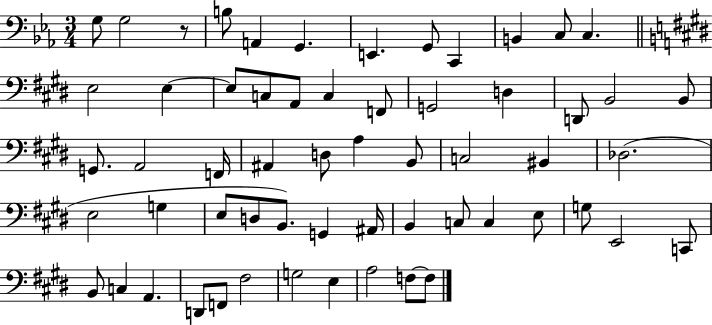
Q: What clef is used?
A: bass